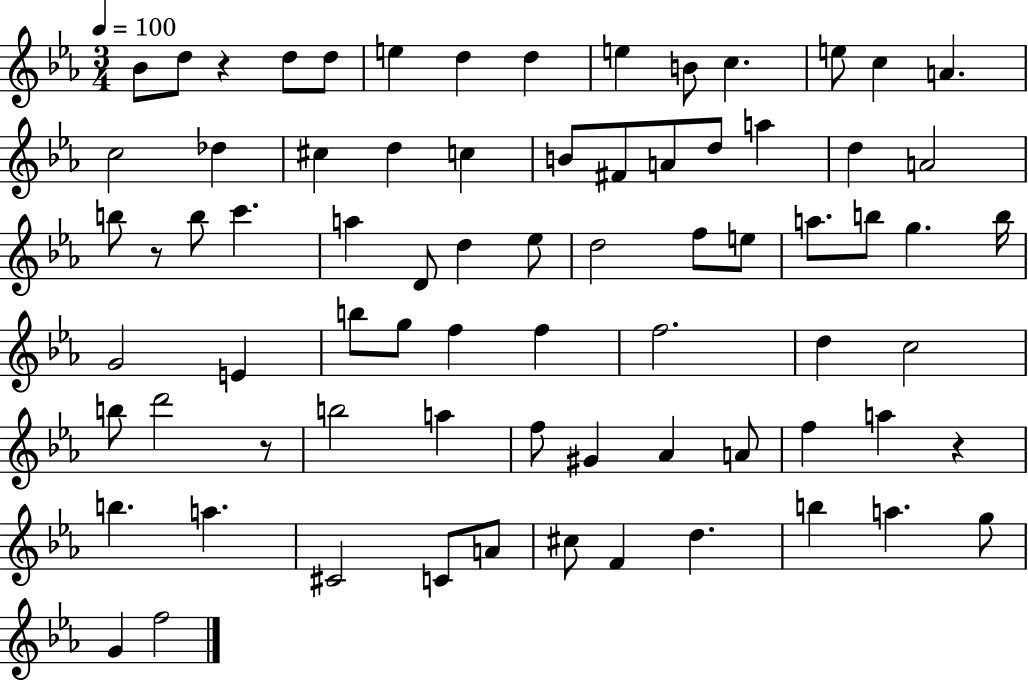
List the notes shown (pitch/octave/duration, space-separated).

Bb4/e D5/e R/q D5/e D5/e E5/q D5/q D5/q E5/q B4/e C5/q. E5/e C5/q A4/q. C5/h Db5/q C#5/q D5/q C5/q B4/e F#4/e A4/e D5/e A5/q D5/q A4/h B5/e R/e B5/e C6/q. A5/q D4/e D5/q Eb5/e D5/h F5/e E5/e A5/e. B5/e G5/q. B5/s G4/h E4/q B5/e G5/e F5/q F5/q F5/h. D5/q C5/h B5/e D6/h R/e B5/h A5/q F5/e G#4/q Ab4/q A4/e F5/q A5/q R/q B5/q. A5/q. C#4/h C4/e A4/e C#5/e F4/q D5/q. B5/q A5/q. G5/e G4/q F5/h